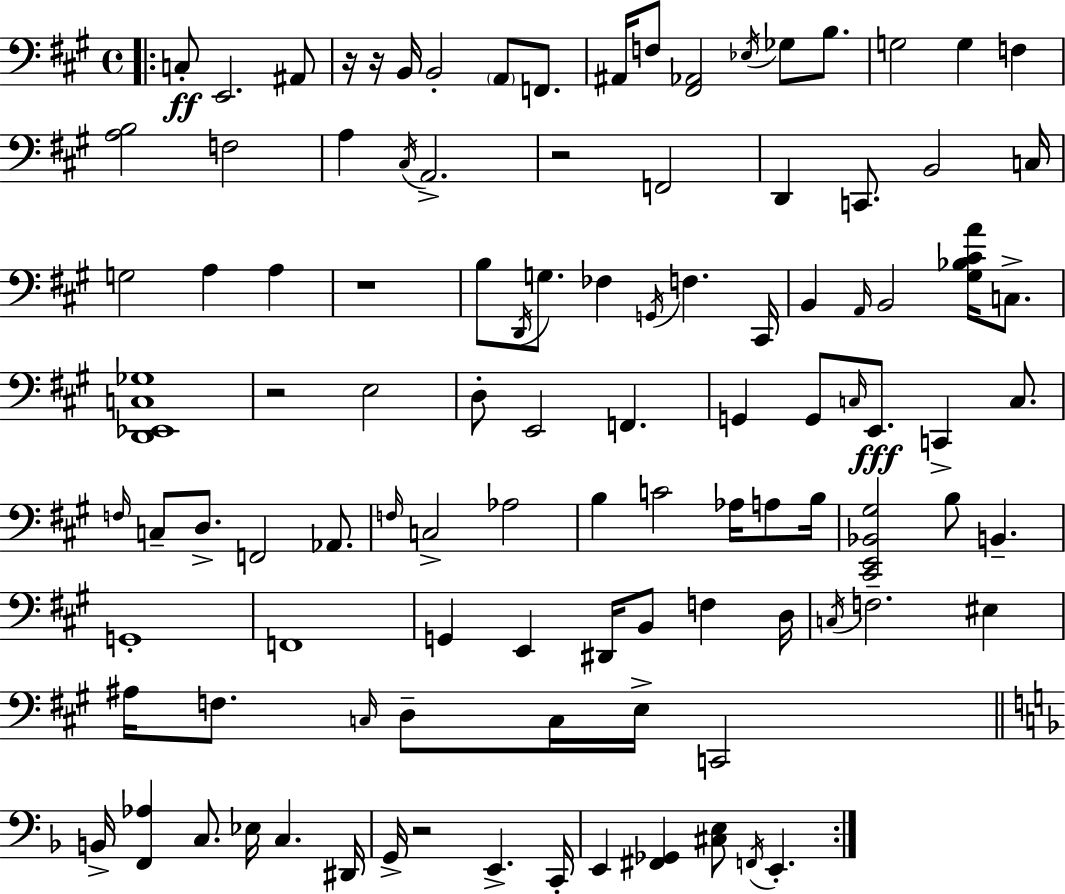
{
  \clef bass
  \time 4/4
  \defaultTimeSignature
  \key a \major
  \repeat volta 2 { \bar ".|:" c8-.\ff e,2. ais,8 | r16 r16 b,16 b,2-. \parenthesize a,8 f,8. | ais,16 f8 <fis, aes,>2 \acciaccatura { ees16 } ges8 b8. | g2 g4 f4 | \break <a b>2 f2 | a4 \acciaccatura { cis16 } a,2.-> | r2 f,2 | d,4 c,8. b,2 c16 | \break g2 a4 a4 | r1 | b8 \acciaccatura { d,16 } g8. fes4 \acciaccatura { g,16 } f4. cis,16 | b,4 \grace { a,16 } b,2 <gis bes cis' a'>16 c8.-> | \break <d, ees, c ges>1 | r2 e2 | d8-. e,2 f,4. | g,4 g,8 \grace { c16 }\fff e,8. c,4-> c8. | \break \grace { f16 } c8-- d8.-> f,2 aes,8. | \grace { f16 } c2-> aes2 | b4 c'2 aes16 a8 b16 | <cis, e, bes, gis>2 b8 b,4.-- | \break g,1-. | f,1 | g,4 e,4 dis,16 b,8 f4 d16 | \acciaccatura { c16 } f2.-- eis4 | \break ais16 f8. \grace { c16 } d8-- c16 e16-> c,2 | \bar "||" \break \key f \major b,16-> <f, aes>4 c8. ees16 c4. dis,16 | g,16-> r2 e,4.-> c,16-. | e,4 <fis, ges,>4 <cis e>8 \acciaccatura { f,16 } e,4.-. | }
}